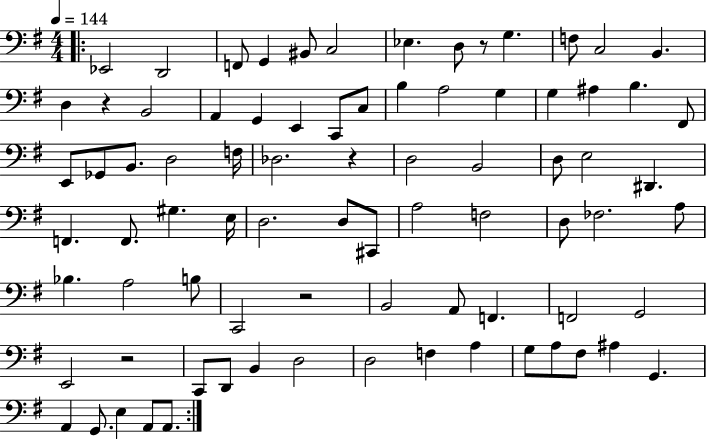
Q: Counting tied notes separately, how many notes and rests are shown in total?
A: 81